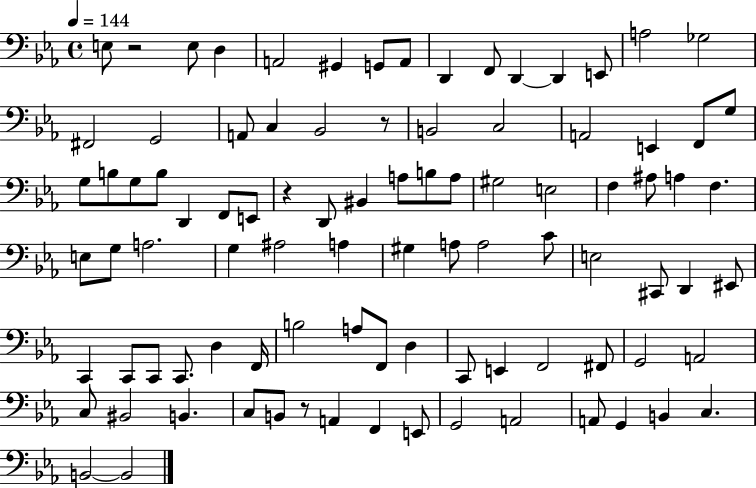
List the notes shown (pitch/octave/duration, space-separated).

E3/e R/h E3/e D3/q A2/h G#2/q G2/e A2/e D2/q F2/e D2/q D2/q E2/e A3/h Gb3/h F#2/h G2/h A2/e C3/q Bb2/h R/e B2/h C3/h A2/h E2/q F2/e G3/e G3/e B3/e G3/e B3/e D2/q F2/e E2/e R/q D2/e B#2/q A3/e B3/e A3/e G#3/h E3/h F3/q A#3/e A3/q F3/q. E3/e G3/e A3/h. G3/q A#3/h A3/q G#3/q A3/e A3/h C4/e E3/h C#2/e D2/q E#2/e C2/q C2/e C2/e C2/e. D3/q F2/s B3/h A3/e F2/e D3/q C2/e E2/q F2/h F#2/e G2/h A2/h C3/e B#2/h B2/q. C3/e B2/e R/e A2/q F2/q E2/e G2/h A2/h A2/e G2/q B2/q C3/q. B2/h B2/h